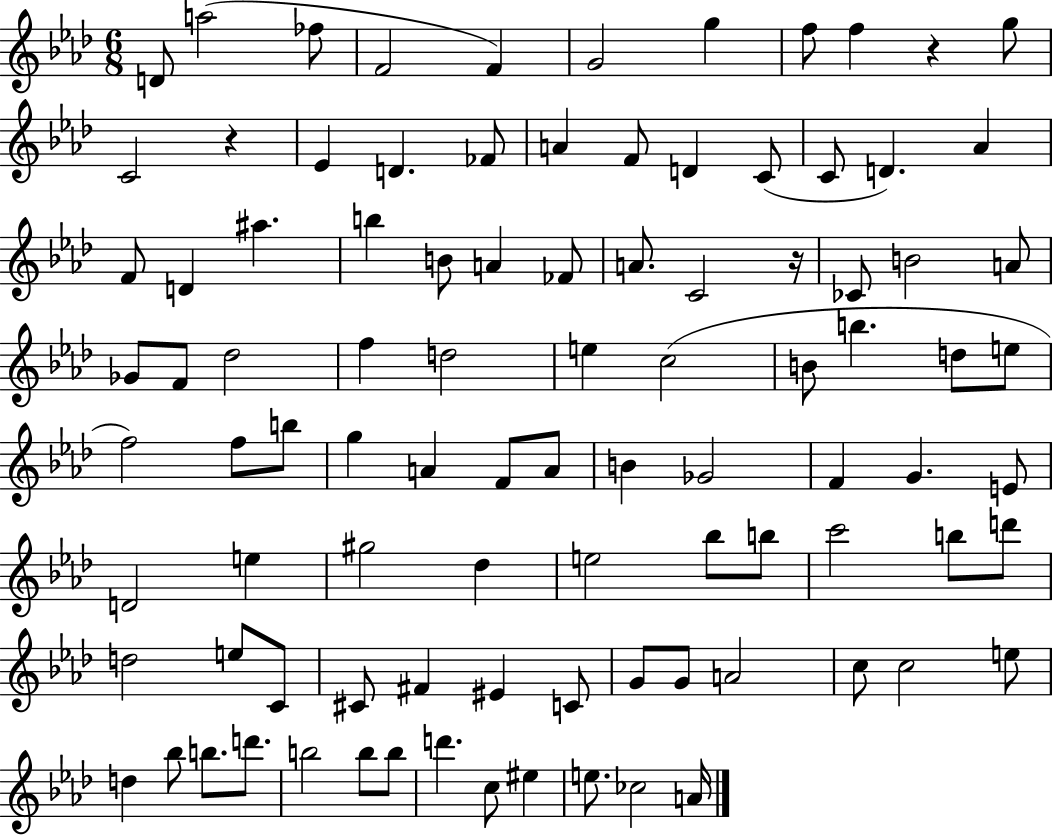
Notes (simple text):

D4/e A5/h Fb5/e F4/h F4/q G4/h G5/q F5/e F5/q R/q G5/e C4/h R/q Eb4/q D4/q. Fb4/e A4/q F4/e D4/q C4/e C4/e D4/q. Ab4/q F4/e D4/q A#5/q. B5/q B4/e A4/q Fb4/e A4/e. C4/h R/s Cb4/e B4/h A4/e Gb4/e F4/e Db5/h F5/q D5/h E5/q C5/h B4/e B5/q. D5/e E5/e F5/h F5/e B5/e G5/q A4/q F4/e A4/e B4/q Gb4/h F4/q G4/q. E4/e D4/h E5/q G#5/h Db5/q E5/h Bb5/e B5/e C6/h B5/e D6/e D5/h E5/e C4/e C#4/e F#4/q E#4/q C4/e G4/e G4/e A4/h C5/e C5/h E5/e D5/q Bb5/e B5/e. D6/e. B5/h B5/e B5/e D6/q. C5/e E#5/q E5/e. Cb5/h A4/s